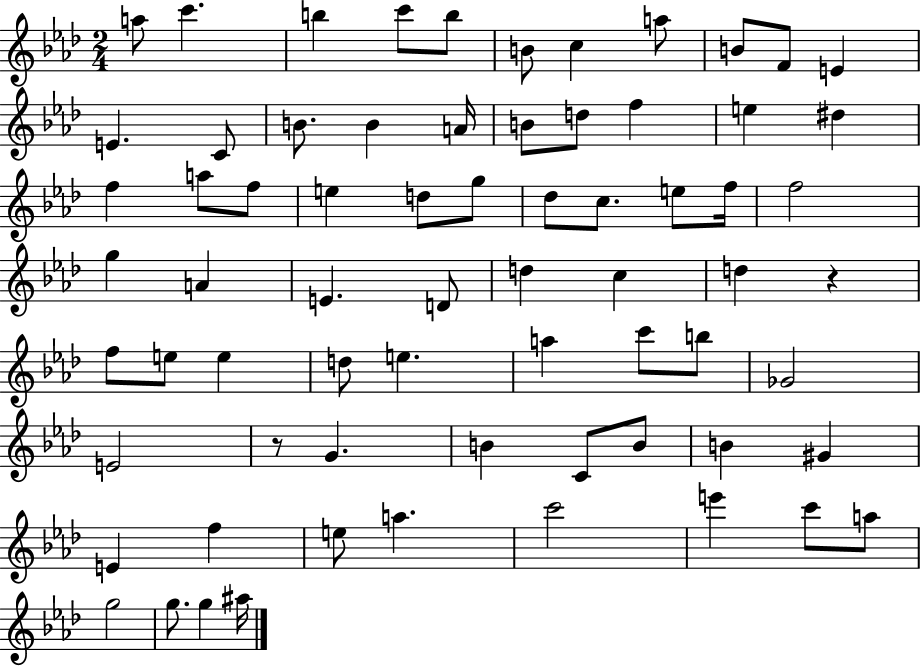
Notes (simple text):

A5/e C6/q. B5/q C6/e B5/e B4/e C5/q A5/e B4/e F4/e E4/q E4/q. C4/e B4/e. B4/q A4/s B4/e D5/e F5/q E5/q D#5/q F5/q A5/e F5/e E5/q D5/e G5/e Db5/e C5/e. E5/e F5/s F5/h G5/q A4/q E4/q. D4/e D5/q C5/q D5/q R/q F5/e E5/e E5/q D5/e E5/q. A5/q C6/e B5/e Gb4/h E4/h R/e G4/q. B4/q C4/e B4/e B4/q G#4/q E4/q F5/q E5/e A5/q. C6/h E6/q C6/e A5/e G5/h G5/e. G5/q A#5/s